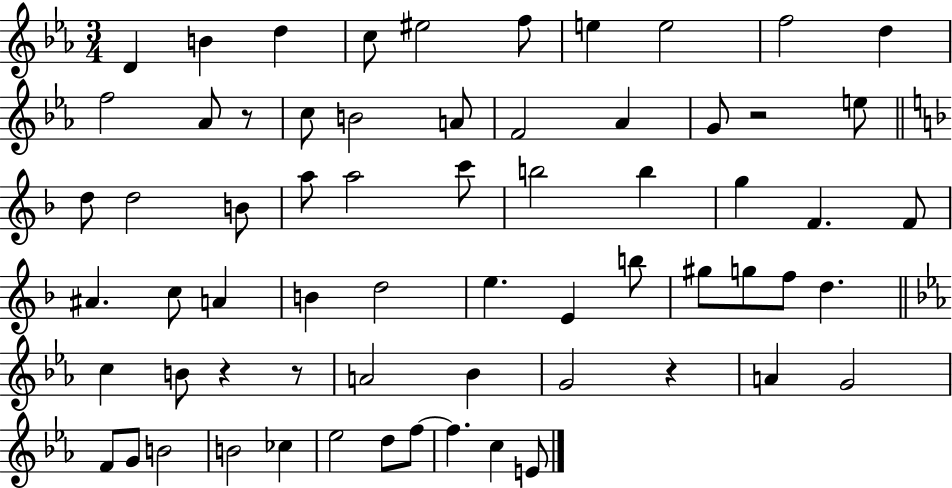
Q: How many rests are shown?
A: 5